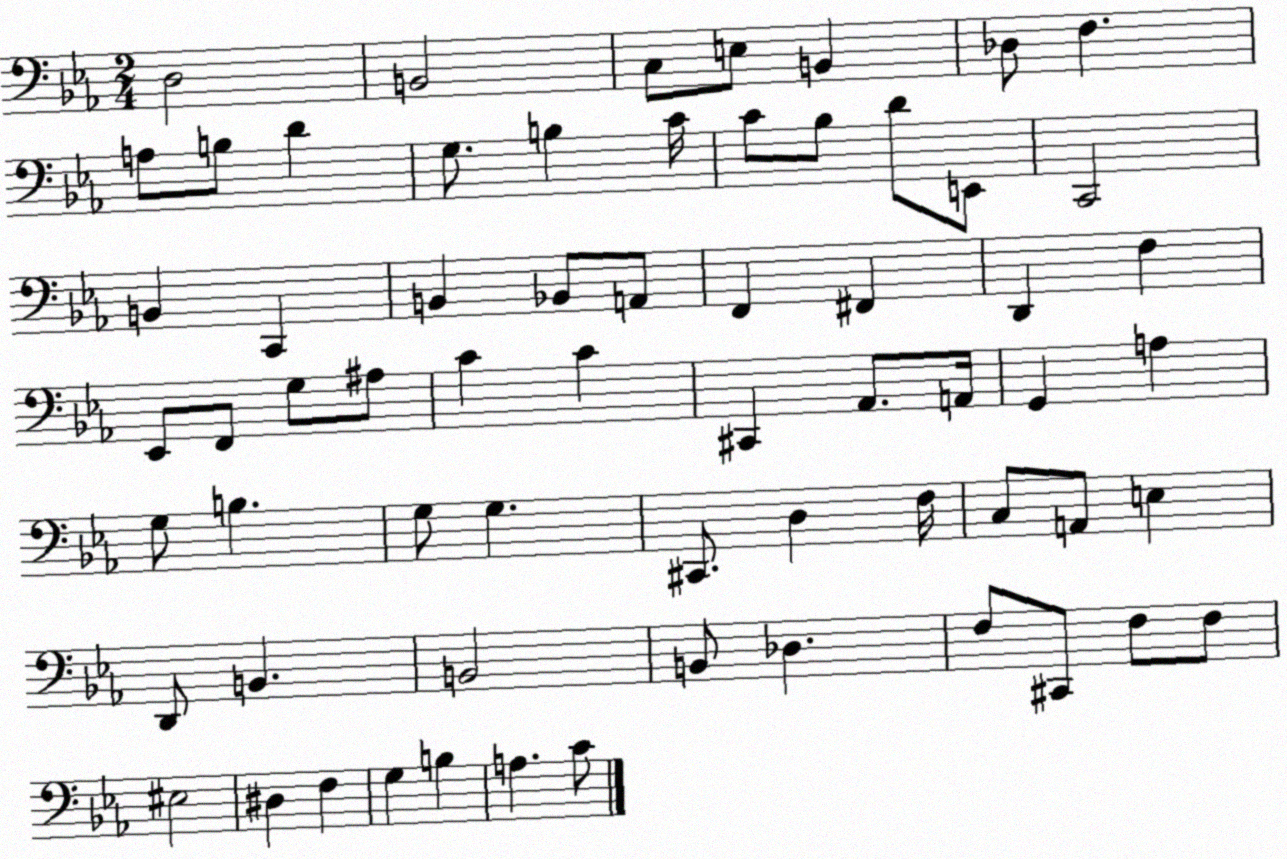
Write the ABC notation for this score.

X:1
T:
M:2/4
L:1/8
K:Eb clef=bass
D,4 | =B,,4 | C, =E, =B,,2 | _D, F,3 |
=A, =B, D2 | G,3/2 =B,2 C/2 | C B, D =E,, | C,,4 |
=B,,2 C,,2 | =B,,2 _B,, =A,, | F,,2 ^F,,2 | D,,2 F,2 |
E,, F,, G, ^A, | C2 C2 | ^C,,2 A,,3/2 =A,,/2 | G,,2 =A,2 |
G, =B,3 | G, G,3 | ^C,,3/2 D,2 F,/2 | C, =A,, =E,2 |
D,, =B,,3 | =B,,4 | =B,, _D,3 | F, ^C,, F, F, |
^E,4 | ^D,2 F,2 | G,2 =B,2 | =A,3 C |]